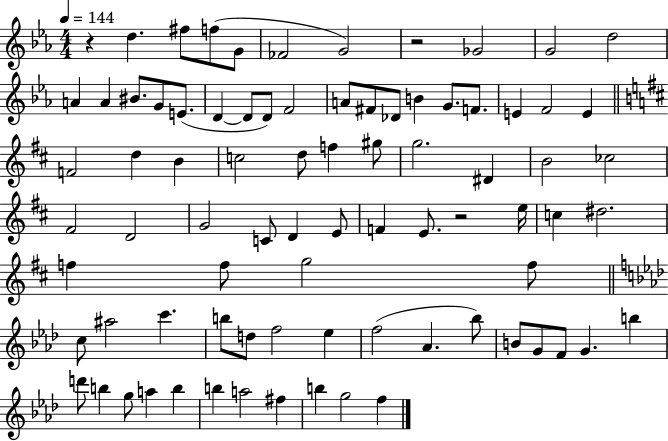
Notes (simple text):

R/q D5/q. F#5/e F5/e G4/e Fb4/h G4/h R/h Gb4/h G4/h D5/h A4/q A4/q B#4/e. G4/e E4/e. D4/q D4/e D4/e F4/h A4/e F#4/e Db4/e B4/q G4/e. F4/e. E4/q F4/h E4/q F4/h D5/q B4/q C5/h D5/e F5/q G#5/e G5/h. D#4/q B4/h Cb5/h F#4/h D4/h G4/h C4/e D4/q E4/e F4/q E4/e. R/h E5/s C5/q D#5/h. F5/q F5/e G5/h F5/e C5/e A#5/h C6/q. B5/e D5/e F5/h Eb5/q F5/h Ab4/q. Bb5/e B4/e G4/e F4/e G4/q. B5/q D6/e B5/q G5/e A5/q B5/q B5/q A5/h F#5/q B5/q G5/h F5/q